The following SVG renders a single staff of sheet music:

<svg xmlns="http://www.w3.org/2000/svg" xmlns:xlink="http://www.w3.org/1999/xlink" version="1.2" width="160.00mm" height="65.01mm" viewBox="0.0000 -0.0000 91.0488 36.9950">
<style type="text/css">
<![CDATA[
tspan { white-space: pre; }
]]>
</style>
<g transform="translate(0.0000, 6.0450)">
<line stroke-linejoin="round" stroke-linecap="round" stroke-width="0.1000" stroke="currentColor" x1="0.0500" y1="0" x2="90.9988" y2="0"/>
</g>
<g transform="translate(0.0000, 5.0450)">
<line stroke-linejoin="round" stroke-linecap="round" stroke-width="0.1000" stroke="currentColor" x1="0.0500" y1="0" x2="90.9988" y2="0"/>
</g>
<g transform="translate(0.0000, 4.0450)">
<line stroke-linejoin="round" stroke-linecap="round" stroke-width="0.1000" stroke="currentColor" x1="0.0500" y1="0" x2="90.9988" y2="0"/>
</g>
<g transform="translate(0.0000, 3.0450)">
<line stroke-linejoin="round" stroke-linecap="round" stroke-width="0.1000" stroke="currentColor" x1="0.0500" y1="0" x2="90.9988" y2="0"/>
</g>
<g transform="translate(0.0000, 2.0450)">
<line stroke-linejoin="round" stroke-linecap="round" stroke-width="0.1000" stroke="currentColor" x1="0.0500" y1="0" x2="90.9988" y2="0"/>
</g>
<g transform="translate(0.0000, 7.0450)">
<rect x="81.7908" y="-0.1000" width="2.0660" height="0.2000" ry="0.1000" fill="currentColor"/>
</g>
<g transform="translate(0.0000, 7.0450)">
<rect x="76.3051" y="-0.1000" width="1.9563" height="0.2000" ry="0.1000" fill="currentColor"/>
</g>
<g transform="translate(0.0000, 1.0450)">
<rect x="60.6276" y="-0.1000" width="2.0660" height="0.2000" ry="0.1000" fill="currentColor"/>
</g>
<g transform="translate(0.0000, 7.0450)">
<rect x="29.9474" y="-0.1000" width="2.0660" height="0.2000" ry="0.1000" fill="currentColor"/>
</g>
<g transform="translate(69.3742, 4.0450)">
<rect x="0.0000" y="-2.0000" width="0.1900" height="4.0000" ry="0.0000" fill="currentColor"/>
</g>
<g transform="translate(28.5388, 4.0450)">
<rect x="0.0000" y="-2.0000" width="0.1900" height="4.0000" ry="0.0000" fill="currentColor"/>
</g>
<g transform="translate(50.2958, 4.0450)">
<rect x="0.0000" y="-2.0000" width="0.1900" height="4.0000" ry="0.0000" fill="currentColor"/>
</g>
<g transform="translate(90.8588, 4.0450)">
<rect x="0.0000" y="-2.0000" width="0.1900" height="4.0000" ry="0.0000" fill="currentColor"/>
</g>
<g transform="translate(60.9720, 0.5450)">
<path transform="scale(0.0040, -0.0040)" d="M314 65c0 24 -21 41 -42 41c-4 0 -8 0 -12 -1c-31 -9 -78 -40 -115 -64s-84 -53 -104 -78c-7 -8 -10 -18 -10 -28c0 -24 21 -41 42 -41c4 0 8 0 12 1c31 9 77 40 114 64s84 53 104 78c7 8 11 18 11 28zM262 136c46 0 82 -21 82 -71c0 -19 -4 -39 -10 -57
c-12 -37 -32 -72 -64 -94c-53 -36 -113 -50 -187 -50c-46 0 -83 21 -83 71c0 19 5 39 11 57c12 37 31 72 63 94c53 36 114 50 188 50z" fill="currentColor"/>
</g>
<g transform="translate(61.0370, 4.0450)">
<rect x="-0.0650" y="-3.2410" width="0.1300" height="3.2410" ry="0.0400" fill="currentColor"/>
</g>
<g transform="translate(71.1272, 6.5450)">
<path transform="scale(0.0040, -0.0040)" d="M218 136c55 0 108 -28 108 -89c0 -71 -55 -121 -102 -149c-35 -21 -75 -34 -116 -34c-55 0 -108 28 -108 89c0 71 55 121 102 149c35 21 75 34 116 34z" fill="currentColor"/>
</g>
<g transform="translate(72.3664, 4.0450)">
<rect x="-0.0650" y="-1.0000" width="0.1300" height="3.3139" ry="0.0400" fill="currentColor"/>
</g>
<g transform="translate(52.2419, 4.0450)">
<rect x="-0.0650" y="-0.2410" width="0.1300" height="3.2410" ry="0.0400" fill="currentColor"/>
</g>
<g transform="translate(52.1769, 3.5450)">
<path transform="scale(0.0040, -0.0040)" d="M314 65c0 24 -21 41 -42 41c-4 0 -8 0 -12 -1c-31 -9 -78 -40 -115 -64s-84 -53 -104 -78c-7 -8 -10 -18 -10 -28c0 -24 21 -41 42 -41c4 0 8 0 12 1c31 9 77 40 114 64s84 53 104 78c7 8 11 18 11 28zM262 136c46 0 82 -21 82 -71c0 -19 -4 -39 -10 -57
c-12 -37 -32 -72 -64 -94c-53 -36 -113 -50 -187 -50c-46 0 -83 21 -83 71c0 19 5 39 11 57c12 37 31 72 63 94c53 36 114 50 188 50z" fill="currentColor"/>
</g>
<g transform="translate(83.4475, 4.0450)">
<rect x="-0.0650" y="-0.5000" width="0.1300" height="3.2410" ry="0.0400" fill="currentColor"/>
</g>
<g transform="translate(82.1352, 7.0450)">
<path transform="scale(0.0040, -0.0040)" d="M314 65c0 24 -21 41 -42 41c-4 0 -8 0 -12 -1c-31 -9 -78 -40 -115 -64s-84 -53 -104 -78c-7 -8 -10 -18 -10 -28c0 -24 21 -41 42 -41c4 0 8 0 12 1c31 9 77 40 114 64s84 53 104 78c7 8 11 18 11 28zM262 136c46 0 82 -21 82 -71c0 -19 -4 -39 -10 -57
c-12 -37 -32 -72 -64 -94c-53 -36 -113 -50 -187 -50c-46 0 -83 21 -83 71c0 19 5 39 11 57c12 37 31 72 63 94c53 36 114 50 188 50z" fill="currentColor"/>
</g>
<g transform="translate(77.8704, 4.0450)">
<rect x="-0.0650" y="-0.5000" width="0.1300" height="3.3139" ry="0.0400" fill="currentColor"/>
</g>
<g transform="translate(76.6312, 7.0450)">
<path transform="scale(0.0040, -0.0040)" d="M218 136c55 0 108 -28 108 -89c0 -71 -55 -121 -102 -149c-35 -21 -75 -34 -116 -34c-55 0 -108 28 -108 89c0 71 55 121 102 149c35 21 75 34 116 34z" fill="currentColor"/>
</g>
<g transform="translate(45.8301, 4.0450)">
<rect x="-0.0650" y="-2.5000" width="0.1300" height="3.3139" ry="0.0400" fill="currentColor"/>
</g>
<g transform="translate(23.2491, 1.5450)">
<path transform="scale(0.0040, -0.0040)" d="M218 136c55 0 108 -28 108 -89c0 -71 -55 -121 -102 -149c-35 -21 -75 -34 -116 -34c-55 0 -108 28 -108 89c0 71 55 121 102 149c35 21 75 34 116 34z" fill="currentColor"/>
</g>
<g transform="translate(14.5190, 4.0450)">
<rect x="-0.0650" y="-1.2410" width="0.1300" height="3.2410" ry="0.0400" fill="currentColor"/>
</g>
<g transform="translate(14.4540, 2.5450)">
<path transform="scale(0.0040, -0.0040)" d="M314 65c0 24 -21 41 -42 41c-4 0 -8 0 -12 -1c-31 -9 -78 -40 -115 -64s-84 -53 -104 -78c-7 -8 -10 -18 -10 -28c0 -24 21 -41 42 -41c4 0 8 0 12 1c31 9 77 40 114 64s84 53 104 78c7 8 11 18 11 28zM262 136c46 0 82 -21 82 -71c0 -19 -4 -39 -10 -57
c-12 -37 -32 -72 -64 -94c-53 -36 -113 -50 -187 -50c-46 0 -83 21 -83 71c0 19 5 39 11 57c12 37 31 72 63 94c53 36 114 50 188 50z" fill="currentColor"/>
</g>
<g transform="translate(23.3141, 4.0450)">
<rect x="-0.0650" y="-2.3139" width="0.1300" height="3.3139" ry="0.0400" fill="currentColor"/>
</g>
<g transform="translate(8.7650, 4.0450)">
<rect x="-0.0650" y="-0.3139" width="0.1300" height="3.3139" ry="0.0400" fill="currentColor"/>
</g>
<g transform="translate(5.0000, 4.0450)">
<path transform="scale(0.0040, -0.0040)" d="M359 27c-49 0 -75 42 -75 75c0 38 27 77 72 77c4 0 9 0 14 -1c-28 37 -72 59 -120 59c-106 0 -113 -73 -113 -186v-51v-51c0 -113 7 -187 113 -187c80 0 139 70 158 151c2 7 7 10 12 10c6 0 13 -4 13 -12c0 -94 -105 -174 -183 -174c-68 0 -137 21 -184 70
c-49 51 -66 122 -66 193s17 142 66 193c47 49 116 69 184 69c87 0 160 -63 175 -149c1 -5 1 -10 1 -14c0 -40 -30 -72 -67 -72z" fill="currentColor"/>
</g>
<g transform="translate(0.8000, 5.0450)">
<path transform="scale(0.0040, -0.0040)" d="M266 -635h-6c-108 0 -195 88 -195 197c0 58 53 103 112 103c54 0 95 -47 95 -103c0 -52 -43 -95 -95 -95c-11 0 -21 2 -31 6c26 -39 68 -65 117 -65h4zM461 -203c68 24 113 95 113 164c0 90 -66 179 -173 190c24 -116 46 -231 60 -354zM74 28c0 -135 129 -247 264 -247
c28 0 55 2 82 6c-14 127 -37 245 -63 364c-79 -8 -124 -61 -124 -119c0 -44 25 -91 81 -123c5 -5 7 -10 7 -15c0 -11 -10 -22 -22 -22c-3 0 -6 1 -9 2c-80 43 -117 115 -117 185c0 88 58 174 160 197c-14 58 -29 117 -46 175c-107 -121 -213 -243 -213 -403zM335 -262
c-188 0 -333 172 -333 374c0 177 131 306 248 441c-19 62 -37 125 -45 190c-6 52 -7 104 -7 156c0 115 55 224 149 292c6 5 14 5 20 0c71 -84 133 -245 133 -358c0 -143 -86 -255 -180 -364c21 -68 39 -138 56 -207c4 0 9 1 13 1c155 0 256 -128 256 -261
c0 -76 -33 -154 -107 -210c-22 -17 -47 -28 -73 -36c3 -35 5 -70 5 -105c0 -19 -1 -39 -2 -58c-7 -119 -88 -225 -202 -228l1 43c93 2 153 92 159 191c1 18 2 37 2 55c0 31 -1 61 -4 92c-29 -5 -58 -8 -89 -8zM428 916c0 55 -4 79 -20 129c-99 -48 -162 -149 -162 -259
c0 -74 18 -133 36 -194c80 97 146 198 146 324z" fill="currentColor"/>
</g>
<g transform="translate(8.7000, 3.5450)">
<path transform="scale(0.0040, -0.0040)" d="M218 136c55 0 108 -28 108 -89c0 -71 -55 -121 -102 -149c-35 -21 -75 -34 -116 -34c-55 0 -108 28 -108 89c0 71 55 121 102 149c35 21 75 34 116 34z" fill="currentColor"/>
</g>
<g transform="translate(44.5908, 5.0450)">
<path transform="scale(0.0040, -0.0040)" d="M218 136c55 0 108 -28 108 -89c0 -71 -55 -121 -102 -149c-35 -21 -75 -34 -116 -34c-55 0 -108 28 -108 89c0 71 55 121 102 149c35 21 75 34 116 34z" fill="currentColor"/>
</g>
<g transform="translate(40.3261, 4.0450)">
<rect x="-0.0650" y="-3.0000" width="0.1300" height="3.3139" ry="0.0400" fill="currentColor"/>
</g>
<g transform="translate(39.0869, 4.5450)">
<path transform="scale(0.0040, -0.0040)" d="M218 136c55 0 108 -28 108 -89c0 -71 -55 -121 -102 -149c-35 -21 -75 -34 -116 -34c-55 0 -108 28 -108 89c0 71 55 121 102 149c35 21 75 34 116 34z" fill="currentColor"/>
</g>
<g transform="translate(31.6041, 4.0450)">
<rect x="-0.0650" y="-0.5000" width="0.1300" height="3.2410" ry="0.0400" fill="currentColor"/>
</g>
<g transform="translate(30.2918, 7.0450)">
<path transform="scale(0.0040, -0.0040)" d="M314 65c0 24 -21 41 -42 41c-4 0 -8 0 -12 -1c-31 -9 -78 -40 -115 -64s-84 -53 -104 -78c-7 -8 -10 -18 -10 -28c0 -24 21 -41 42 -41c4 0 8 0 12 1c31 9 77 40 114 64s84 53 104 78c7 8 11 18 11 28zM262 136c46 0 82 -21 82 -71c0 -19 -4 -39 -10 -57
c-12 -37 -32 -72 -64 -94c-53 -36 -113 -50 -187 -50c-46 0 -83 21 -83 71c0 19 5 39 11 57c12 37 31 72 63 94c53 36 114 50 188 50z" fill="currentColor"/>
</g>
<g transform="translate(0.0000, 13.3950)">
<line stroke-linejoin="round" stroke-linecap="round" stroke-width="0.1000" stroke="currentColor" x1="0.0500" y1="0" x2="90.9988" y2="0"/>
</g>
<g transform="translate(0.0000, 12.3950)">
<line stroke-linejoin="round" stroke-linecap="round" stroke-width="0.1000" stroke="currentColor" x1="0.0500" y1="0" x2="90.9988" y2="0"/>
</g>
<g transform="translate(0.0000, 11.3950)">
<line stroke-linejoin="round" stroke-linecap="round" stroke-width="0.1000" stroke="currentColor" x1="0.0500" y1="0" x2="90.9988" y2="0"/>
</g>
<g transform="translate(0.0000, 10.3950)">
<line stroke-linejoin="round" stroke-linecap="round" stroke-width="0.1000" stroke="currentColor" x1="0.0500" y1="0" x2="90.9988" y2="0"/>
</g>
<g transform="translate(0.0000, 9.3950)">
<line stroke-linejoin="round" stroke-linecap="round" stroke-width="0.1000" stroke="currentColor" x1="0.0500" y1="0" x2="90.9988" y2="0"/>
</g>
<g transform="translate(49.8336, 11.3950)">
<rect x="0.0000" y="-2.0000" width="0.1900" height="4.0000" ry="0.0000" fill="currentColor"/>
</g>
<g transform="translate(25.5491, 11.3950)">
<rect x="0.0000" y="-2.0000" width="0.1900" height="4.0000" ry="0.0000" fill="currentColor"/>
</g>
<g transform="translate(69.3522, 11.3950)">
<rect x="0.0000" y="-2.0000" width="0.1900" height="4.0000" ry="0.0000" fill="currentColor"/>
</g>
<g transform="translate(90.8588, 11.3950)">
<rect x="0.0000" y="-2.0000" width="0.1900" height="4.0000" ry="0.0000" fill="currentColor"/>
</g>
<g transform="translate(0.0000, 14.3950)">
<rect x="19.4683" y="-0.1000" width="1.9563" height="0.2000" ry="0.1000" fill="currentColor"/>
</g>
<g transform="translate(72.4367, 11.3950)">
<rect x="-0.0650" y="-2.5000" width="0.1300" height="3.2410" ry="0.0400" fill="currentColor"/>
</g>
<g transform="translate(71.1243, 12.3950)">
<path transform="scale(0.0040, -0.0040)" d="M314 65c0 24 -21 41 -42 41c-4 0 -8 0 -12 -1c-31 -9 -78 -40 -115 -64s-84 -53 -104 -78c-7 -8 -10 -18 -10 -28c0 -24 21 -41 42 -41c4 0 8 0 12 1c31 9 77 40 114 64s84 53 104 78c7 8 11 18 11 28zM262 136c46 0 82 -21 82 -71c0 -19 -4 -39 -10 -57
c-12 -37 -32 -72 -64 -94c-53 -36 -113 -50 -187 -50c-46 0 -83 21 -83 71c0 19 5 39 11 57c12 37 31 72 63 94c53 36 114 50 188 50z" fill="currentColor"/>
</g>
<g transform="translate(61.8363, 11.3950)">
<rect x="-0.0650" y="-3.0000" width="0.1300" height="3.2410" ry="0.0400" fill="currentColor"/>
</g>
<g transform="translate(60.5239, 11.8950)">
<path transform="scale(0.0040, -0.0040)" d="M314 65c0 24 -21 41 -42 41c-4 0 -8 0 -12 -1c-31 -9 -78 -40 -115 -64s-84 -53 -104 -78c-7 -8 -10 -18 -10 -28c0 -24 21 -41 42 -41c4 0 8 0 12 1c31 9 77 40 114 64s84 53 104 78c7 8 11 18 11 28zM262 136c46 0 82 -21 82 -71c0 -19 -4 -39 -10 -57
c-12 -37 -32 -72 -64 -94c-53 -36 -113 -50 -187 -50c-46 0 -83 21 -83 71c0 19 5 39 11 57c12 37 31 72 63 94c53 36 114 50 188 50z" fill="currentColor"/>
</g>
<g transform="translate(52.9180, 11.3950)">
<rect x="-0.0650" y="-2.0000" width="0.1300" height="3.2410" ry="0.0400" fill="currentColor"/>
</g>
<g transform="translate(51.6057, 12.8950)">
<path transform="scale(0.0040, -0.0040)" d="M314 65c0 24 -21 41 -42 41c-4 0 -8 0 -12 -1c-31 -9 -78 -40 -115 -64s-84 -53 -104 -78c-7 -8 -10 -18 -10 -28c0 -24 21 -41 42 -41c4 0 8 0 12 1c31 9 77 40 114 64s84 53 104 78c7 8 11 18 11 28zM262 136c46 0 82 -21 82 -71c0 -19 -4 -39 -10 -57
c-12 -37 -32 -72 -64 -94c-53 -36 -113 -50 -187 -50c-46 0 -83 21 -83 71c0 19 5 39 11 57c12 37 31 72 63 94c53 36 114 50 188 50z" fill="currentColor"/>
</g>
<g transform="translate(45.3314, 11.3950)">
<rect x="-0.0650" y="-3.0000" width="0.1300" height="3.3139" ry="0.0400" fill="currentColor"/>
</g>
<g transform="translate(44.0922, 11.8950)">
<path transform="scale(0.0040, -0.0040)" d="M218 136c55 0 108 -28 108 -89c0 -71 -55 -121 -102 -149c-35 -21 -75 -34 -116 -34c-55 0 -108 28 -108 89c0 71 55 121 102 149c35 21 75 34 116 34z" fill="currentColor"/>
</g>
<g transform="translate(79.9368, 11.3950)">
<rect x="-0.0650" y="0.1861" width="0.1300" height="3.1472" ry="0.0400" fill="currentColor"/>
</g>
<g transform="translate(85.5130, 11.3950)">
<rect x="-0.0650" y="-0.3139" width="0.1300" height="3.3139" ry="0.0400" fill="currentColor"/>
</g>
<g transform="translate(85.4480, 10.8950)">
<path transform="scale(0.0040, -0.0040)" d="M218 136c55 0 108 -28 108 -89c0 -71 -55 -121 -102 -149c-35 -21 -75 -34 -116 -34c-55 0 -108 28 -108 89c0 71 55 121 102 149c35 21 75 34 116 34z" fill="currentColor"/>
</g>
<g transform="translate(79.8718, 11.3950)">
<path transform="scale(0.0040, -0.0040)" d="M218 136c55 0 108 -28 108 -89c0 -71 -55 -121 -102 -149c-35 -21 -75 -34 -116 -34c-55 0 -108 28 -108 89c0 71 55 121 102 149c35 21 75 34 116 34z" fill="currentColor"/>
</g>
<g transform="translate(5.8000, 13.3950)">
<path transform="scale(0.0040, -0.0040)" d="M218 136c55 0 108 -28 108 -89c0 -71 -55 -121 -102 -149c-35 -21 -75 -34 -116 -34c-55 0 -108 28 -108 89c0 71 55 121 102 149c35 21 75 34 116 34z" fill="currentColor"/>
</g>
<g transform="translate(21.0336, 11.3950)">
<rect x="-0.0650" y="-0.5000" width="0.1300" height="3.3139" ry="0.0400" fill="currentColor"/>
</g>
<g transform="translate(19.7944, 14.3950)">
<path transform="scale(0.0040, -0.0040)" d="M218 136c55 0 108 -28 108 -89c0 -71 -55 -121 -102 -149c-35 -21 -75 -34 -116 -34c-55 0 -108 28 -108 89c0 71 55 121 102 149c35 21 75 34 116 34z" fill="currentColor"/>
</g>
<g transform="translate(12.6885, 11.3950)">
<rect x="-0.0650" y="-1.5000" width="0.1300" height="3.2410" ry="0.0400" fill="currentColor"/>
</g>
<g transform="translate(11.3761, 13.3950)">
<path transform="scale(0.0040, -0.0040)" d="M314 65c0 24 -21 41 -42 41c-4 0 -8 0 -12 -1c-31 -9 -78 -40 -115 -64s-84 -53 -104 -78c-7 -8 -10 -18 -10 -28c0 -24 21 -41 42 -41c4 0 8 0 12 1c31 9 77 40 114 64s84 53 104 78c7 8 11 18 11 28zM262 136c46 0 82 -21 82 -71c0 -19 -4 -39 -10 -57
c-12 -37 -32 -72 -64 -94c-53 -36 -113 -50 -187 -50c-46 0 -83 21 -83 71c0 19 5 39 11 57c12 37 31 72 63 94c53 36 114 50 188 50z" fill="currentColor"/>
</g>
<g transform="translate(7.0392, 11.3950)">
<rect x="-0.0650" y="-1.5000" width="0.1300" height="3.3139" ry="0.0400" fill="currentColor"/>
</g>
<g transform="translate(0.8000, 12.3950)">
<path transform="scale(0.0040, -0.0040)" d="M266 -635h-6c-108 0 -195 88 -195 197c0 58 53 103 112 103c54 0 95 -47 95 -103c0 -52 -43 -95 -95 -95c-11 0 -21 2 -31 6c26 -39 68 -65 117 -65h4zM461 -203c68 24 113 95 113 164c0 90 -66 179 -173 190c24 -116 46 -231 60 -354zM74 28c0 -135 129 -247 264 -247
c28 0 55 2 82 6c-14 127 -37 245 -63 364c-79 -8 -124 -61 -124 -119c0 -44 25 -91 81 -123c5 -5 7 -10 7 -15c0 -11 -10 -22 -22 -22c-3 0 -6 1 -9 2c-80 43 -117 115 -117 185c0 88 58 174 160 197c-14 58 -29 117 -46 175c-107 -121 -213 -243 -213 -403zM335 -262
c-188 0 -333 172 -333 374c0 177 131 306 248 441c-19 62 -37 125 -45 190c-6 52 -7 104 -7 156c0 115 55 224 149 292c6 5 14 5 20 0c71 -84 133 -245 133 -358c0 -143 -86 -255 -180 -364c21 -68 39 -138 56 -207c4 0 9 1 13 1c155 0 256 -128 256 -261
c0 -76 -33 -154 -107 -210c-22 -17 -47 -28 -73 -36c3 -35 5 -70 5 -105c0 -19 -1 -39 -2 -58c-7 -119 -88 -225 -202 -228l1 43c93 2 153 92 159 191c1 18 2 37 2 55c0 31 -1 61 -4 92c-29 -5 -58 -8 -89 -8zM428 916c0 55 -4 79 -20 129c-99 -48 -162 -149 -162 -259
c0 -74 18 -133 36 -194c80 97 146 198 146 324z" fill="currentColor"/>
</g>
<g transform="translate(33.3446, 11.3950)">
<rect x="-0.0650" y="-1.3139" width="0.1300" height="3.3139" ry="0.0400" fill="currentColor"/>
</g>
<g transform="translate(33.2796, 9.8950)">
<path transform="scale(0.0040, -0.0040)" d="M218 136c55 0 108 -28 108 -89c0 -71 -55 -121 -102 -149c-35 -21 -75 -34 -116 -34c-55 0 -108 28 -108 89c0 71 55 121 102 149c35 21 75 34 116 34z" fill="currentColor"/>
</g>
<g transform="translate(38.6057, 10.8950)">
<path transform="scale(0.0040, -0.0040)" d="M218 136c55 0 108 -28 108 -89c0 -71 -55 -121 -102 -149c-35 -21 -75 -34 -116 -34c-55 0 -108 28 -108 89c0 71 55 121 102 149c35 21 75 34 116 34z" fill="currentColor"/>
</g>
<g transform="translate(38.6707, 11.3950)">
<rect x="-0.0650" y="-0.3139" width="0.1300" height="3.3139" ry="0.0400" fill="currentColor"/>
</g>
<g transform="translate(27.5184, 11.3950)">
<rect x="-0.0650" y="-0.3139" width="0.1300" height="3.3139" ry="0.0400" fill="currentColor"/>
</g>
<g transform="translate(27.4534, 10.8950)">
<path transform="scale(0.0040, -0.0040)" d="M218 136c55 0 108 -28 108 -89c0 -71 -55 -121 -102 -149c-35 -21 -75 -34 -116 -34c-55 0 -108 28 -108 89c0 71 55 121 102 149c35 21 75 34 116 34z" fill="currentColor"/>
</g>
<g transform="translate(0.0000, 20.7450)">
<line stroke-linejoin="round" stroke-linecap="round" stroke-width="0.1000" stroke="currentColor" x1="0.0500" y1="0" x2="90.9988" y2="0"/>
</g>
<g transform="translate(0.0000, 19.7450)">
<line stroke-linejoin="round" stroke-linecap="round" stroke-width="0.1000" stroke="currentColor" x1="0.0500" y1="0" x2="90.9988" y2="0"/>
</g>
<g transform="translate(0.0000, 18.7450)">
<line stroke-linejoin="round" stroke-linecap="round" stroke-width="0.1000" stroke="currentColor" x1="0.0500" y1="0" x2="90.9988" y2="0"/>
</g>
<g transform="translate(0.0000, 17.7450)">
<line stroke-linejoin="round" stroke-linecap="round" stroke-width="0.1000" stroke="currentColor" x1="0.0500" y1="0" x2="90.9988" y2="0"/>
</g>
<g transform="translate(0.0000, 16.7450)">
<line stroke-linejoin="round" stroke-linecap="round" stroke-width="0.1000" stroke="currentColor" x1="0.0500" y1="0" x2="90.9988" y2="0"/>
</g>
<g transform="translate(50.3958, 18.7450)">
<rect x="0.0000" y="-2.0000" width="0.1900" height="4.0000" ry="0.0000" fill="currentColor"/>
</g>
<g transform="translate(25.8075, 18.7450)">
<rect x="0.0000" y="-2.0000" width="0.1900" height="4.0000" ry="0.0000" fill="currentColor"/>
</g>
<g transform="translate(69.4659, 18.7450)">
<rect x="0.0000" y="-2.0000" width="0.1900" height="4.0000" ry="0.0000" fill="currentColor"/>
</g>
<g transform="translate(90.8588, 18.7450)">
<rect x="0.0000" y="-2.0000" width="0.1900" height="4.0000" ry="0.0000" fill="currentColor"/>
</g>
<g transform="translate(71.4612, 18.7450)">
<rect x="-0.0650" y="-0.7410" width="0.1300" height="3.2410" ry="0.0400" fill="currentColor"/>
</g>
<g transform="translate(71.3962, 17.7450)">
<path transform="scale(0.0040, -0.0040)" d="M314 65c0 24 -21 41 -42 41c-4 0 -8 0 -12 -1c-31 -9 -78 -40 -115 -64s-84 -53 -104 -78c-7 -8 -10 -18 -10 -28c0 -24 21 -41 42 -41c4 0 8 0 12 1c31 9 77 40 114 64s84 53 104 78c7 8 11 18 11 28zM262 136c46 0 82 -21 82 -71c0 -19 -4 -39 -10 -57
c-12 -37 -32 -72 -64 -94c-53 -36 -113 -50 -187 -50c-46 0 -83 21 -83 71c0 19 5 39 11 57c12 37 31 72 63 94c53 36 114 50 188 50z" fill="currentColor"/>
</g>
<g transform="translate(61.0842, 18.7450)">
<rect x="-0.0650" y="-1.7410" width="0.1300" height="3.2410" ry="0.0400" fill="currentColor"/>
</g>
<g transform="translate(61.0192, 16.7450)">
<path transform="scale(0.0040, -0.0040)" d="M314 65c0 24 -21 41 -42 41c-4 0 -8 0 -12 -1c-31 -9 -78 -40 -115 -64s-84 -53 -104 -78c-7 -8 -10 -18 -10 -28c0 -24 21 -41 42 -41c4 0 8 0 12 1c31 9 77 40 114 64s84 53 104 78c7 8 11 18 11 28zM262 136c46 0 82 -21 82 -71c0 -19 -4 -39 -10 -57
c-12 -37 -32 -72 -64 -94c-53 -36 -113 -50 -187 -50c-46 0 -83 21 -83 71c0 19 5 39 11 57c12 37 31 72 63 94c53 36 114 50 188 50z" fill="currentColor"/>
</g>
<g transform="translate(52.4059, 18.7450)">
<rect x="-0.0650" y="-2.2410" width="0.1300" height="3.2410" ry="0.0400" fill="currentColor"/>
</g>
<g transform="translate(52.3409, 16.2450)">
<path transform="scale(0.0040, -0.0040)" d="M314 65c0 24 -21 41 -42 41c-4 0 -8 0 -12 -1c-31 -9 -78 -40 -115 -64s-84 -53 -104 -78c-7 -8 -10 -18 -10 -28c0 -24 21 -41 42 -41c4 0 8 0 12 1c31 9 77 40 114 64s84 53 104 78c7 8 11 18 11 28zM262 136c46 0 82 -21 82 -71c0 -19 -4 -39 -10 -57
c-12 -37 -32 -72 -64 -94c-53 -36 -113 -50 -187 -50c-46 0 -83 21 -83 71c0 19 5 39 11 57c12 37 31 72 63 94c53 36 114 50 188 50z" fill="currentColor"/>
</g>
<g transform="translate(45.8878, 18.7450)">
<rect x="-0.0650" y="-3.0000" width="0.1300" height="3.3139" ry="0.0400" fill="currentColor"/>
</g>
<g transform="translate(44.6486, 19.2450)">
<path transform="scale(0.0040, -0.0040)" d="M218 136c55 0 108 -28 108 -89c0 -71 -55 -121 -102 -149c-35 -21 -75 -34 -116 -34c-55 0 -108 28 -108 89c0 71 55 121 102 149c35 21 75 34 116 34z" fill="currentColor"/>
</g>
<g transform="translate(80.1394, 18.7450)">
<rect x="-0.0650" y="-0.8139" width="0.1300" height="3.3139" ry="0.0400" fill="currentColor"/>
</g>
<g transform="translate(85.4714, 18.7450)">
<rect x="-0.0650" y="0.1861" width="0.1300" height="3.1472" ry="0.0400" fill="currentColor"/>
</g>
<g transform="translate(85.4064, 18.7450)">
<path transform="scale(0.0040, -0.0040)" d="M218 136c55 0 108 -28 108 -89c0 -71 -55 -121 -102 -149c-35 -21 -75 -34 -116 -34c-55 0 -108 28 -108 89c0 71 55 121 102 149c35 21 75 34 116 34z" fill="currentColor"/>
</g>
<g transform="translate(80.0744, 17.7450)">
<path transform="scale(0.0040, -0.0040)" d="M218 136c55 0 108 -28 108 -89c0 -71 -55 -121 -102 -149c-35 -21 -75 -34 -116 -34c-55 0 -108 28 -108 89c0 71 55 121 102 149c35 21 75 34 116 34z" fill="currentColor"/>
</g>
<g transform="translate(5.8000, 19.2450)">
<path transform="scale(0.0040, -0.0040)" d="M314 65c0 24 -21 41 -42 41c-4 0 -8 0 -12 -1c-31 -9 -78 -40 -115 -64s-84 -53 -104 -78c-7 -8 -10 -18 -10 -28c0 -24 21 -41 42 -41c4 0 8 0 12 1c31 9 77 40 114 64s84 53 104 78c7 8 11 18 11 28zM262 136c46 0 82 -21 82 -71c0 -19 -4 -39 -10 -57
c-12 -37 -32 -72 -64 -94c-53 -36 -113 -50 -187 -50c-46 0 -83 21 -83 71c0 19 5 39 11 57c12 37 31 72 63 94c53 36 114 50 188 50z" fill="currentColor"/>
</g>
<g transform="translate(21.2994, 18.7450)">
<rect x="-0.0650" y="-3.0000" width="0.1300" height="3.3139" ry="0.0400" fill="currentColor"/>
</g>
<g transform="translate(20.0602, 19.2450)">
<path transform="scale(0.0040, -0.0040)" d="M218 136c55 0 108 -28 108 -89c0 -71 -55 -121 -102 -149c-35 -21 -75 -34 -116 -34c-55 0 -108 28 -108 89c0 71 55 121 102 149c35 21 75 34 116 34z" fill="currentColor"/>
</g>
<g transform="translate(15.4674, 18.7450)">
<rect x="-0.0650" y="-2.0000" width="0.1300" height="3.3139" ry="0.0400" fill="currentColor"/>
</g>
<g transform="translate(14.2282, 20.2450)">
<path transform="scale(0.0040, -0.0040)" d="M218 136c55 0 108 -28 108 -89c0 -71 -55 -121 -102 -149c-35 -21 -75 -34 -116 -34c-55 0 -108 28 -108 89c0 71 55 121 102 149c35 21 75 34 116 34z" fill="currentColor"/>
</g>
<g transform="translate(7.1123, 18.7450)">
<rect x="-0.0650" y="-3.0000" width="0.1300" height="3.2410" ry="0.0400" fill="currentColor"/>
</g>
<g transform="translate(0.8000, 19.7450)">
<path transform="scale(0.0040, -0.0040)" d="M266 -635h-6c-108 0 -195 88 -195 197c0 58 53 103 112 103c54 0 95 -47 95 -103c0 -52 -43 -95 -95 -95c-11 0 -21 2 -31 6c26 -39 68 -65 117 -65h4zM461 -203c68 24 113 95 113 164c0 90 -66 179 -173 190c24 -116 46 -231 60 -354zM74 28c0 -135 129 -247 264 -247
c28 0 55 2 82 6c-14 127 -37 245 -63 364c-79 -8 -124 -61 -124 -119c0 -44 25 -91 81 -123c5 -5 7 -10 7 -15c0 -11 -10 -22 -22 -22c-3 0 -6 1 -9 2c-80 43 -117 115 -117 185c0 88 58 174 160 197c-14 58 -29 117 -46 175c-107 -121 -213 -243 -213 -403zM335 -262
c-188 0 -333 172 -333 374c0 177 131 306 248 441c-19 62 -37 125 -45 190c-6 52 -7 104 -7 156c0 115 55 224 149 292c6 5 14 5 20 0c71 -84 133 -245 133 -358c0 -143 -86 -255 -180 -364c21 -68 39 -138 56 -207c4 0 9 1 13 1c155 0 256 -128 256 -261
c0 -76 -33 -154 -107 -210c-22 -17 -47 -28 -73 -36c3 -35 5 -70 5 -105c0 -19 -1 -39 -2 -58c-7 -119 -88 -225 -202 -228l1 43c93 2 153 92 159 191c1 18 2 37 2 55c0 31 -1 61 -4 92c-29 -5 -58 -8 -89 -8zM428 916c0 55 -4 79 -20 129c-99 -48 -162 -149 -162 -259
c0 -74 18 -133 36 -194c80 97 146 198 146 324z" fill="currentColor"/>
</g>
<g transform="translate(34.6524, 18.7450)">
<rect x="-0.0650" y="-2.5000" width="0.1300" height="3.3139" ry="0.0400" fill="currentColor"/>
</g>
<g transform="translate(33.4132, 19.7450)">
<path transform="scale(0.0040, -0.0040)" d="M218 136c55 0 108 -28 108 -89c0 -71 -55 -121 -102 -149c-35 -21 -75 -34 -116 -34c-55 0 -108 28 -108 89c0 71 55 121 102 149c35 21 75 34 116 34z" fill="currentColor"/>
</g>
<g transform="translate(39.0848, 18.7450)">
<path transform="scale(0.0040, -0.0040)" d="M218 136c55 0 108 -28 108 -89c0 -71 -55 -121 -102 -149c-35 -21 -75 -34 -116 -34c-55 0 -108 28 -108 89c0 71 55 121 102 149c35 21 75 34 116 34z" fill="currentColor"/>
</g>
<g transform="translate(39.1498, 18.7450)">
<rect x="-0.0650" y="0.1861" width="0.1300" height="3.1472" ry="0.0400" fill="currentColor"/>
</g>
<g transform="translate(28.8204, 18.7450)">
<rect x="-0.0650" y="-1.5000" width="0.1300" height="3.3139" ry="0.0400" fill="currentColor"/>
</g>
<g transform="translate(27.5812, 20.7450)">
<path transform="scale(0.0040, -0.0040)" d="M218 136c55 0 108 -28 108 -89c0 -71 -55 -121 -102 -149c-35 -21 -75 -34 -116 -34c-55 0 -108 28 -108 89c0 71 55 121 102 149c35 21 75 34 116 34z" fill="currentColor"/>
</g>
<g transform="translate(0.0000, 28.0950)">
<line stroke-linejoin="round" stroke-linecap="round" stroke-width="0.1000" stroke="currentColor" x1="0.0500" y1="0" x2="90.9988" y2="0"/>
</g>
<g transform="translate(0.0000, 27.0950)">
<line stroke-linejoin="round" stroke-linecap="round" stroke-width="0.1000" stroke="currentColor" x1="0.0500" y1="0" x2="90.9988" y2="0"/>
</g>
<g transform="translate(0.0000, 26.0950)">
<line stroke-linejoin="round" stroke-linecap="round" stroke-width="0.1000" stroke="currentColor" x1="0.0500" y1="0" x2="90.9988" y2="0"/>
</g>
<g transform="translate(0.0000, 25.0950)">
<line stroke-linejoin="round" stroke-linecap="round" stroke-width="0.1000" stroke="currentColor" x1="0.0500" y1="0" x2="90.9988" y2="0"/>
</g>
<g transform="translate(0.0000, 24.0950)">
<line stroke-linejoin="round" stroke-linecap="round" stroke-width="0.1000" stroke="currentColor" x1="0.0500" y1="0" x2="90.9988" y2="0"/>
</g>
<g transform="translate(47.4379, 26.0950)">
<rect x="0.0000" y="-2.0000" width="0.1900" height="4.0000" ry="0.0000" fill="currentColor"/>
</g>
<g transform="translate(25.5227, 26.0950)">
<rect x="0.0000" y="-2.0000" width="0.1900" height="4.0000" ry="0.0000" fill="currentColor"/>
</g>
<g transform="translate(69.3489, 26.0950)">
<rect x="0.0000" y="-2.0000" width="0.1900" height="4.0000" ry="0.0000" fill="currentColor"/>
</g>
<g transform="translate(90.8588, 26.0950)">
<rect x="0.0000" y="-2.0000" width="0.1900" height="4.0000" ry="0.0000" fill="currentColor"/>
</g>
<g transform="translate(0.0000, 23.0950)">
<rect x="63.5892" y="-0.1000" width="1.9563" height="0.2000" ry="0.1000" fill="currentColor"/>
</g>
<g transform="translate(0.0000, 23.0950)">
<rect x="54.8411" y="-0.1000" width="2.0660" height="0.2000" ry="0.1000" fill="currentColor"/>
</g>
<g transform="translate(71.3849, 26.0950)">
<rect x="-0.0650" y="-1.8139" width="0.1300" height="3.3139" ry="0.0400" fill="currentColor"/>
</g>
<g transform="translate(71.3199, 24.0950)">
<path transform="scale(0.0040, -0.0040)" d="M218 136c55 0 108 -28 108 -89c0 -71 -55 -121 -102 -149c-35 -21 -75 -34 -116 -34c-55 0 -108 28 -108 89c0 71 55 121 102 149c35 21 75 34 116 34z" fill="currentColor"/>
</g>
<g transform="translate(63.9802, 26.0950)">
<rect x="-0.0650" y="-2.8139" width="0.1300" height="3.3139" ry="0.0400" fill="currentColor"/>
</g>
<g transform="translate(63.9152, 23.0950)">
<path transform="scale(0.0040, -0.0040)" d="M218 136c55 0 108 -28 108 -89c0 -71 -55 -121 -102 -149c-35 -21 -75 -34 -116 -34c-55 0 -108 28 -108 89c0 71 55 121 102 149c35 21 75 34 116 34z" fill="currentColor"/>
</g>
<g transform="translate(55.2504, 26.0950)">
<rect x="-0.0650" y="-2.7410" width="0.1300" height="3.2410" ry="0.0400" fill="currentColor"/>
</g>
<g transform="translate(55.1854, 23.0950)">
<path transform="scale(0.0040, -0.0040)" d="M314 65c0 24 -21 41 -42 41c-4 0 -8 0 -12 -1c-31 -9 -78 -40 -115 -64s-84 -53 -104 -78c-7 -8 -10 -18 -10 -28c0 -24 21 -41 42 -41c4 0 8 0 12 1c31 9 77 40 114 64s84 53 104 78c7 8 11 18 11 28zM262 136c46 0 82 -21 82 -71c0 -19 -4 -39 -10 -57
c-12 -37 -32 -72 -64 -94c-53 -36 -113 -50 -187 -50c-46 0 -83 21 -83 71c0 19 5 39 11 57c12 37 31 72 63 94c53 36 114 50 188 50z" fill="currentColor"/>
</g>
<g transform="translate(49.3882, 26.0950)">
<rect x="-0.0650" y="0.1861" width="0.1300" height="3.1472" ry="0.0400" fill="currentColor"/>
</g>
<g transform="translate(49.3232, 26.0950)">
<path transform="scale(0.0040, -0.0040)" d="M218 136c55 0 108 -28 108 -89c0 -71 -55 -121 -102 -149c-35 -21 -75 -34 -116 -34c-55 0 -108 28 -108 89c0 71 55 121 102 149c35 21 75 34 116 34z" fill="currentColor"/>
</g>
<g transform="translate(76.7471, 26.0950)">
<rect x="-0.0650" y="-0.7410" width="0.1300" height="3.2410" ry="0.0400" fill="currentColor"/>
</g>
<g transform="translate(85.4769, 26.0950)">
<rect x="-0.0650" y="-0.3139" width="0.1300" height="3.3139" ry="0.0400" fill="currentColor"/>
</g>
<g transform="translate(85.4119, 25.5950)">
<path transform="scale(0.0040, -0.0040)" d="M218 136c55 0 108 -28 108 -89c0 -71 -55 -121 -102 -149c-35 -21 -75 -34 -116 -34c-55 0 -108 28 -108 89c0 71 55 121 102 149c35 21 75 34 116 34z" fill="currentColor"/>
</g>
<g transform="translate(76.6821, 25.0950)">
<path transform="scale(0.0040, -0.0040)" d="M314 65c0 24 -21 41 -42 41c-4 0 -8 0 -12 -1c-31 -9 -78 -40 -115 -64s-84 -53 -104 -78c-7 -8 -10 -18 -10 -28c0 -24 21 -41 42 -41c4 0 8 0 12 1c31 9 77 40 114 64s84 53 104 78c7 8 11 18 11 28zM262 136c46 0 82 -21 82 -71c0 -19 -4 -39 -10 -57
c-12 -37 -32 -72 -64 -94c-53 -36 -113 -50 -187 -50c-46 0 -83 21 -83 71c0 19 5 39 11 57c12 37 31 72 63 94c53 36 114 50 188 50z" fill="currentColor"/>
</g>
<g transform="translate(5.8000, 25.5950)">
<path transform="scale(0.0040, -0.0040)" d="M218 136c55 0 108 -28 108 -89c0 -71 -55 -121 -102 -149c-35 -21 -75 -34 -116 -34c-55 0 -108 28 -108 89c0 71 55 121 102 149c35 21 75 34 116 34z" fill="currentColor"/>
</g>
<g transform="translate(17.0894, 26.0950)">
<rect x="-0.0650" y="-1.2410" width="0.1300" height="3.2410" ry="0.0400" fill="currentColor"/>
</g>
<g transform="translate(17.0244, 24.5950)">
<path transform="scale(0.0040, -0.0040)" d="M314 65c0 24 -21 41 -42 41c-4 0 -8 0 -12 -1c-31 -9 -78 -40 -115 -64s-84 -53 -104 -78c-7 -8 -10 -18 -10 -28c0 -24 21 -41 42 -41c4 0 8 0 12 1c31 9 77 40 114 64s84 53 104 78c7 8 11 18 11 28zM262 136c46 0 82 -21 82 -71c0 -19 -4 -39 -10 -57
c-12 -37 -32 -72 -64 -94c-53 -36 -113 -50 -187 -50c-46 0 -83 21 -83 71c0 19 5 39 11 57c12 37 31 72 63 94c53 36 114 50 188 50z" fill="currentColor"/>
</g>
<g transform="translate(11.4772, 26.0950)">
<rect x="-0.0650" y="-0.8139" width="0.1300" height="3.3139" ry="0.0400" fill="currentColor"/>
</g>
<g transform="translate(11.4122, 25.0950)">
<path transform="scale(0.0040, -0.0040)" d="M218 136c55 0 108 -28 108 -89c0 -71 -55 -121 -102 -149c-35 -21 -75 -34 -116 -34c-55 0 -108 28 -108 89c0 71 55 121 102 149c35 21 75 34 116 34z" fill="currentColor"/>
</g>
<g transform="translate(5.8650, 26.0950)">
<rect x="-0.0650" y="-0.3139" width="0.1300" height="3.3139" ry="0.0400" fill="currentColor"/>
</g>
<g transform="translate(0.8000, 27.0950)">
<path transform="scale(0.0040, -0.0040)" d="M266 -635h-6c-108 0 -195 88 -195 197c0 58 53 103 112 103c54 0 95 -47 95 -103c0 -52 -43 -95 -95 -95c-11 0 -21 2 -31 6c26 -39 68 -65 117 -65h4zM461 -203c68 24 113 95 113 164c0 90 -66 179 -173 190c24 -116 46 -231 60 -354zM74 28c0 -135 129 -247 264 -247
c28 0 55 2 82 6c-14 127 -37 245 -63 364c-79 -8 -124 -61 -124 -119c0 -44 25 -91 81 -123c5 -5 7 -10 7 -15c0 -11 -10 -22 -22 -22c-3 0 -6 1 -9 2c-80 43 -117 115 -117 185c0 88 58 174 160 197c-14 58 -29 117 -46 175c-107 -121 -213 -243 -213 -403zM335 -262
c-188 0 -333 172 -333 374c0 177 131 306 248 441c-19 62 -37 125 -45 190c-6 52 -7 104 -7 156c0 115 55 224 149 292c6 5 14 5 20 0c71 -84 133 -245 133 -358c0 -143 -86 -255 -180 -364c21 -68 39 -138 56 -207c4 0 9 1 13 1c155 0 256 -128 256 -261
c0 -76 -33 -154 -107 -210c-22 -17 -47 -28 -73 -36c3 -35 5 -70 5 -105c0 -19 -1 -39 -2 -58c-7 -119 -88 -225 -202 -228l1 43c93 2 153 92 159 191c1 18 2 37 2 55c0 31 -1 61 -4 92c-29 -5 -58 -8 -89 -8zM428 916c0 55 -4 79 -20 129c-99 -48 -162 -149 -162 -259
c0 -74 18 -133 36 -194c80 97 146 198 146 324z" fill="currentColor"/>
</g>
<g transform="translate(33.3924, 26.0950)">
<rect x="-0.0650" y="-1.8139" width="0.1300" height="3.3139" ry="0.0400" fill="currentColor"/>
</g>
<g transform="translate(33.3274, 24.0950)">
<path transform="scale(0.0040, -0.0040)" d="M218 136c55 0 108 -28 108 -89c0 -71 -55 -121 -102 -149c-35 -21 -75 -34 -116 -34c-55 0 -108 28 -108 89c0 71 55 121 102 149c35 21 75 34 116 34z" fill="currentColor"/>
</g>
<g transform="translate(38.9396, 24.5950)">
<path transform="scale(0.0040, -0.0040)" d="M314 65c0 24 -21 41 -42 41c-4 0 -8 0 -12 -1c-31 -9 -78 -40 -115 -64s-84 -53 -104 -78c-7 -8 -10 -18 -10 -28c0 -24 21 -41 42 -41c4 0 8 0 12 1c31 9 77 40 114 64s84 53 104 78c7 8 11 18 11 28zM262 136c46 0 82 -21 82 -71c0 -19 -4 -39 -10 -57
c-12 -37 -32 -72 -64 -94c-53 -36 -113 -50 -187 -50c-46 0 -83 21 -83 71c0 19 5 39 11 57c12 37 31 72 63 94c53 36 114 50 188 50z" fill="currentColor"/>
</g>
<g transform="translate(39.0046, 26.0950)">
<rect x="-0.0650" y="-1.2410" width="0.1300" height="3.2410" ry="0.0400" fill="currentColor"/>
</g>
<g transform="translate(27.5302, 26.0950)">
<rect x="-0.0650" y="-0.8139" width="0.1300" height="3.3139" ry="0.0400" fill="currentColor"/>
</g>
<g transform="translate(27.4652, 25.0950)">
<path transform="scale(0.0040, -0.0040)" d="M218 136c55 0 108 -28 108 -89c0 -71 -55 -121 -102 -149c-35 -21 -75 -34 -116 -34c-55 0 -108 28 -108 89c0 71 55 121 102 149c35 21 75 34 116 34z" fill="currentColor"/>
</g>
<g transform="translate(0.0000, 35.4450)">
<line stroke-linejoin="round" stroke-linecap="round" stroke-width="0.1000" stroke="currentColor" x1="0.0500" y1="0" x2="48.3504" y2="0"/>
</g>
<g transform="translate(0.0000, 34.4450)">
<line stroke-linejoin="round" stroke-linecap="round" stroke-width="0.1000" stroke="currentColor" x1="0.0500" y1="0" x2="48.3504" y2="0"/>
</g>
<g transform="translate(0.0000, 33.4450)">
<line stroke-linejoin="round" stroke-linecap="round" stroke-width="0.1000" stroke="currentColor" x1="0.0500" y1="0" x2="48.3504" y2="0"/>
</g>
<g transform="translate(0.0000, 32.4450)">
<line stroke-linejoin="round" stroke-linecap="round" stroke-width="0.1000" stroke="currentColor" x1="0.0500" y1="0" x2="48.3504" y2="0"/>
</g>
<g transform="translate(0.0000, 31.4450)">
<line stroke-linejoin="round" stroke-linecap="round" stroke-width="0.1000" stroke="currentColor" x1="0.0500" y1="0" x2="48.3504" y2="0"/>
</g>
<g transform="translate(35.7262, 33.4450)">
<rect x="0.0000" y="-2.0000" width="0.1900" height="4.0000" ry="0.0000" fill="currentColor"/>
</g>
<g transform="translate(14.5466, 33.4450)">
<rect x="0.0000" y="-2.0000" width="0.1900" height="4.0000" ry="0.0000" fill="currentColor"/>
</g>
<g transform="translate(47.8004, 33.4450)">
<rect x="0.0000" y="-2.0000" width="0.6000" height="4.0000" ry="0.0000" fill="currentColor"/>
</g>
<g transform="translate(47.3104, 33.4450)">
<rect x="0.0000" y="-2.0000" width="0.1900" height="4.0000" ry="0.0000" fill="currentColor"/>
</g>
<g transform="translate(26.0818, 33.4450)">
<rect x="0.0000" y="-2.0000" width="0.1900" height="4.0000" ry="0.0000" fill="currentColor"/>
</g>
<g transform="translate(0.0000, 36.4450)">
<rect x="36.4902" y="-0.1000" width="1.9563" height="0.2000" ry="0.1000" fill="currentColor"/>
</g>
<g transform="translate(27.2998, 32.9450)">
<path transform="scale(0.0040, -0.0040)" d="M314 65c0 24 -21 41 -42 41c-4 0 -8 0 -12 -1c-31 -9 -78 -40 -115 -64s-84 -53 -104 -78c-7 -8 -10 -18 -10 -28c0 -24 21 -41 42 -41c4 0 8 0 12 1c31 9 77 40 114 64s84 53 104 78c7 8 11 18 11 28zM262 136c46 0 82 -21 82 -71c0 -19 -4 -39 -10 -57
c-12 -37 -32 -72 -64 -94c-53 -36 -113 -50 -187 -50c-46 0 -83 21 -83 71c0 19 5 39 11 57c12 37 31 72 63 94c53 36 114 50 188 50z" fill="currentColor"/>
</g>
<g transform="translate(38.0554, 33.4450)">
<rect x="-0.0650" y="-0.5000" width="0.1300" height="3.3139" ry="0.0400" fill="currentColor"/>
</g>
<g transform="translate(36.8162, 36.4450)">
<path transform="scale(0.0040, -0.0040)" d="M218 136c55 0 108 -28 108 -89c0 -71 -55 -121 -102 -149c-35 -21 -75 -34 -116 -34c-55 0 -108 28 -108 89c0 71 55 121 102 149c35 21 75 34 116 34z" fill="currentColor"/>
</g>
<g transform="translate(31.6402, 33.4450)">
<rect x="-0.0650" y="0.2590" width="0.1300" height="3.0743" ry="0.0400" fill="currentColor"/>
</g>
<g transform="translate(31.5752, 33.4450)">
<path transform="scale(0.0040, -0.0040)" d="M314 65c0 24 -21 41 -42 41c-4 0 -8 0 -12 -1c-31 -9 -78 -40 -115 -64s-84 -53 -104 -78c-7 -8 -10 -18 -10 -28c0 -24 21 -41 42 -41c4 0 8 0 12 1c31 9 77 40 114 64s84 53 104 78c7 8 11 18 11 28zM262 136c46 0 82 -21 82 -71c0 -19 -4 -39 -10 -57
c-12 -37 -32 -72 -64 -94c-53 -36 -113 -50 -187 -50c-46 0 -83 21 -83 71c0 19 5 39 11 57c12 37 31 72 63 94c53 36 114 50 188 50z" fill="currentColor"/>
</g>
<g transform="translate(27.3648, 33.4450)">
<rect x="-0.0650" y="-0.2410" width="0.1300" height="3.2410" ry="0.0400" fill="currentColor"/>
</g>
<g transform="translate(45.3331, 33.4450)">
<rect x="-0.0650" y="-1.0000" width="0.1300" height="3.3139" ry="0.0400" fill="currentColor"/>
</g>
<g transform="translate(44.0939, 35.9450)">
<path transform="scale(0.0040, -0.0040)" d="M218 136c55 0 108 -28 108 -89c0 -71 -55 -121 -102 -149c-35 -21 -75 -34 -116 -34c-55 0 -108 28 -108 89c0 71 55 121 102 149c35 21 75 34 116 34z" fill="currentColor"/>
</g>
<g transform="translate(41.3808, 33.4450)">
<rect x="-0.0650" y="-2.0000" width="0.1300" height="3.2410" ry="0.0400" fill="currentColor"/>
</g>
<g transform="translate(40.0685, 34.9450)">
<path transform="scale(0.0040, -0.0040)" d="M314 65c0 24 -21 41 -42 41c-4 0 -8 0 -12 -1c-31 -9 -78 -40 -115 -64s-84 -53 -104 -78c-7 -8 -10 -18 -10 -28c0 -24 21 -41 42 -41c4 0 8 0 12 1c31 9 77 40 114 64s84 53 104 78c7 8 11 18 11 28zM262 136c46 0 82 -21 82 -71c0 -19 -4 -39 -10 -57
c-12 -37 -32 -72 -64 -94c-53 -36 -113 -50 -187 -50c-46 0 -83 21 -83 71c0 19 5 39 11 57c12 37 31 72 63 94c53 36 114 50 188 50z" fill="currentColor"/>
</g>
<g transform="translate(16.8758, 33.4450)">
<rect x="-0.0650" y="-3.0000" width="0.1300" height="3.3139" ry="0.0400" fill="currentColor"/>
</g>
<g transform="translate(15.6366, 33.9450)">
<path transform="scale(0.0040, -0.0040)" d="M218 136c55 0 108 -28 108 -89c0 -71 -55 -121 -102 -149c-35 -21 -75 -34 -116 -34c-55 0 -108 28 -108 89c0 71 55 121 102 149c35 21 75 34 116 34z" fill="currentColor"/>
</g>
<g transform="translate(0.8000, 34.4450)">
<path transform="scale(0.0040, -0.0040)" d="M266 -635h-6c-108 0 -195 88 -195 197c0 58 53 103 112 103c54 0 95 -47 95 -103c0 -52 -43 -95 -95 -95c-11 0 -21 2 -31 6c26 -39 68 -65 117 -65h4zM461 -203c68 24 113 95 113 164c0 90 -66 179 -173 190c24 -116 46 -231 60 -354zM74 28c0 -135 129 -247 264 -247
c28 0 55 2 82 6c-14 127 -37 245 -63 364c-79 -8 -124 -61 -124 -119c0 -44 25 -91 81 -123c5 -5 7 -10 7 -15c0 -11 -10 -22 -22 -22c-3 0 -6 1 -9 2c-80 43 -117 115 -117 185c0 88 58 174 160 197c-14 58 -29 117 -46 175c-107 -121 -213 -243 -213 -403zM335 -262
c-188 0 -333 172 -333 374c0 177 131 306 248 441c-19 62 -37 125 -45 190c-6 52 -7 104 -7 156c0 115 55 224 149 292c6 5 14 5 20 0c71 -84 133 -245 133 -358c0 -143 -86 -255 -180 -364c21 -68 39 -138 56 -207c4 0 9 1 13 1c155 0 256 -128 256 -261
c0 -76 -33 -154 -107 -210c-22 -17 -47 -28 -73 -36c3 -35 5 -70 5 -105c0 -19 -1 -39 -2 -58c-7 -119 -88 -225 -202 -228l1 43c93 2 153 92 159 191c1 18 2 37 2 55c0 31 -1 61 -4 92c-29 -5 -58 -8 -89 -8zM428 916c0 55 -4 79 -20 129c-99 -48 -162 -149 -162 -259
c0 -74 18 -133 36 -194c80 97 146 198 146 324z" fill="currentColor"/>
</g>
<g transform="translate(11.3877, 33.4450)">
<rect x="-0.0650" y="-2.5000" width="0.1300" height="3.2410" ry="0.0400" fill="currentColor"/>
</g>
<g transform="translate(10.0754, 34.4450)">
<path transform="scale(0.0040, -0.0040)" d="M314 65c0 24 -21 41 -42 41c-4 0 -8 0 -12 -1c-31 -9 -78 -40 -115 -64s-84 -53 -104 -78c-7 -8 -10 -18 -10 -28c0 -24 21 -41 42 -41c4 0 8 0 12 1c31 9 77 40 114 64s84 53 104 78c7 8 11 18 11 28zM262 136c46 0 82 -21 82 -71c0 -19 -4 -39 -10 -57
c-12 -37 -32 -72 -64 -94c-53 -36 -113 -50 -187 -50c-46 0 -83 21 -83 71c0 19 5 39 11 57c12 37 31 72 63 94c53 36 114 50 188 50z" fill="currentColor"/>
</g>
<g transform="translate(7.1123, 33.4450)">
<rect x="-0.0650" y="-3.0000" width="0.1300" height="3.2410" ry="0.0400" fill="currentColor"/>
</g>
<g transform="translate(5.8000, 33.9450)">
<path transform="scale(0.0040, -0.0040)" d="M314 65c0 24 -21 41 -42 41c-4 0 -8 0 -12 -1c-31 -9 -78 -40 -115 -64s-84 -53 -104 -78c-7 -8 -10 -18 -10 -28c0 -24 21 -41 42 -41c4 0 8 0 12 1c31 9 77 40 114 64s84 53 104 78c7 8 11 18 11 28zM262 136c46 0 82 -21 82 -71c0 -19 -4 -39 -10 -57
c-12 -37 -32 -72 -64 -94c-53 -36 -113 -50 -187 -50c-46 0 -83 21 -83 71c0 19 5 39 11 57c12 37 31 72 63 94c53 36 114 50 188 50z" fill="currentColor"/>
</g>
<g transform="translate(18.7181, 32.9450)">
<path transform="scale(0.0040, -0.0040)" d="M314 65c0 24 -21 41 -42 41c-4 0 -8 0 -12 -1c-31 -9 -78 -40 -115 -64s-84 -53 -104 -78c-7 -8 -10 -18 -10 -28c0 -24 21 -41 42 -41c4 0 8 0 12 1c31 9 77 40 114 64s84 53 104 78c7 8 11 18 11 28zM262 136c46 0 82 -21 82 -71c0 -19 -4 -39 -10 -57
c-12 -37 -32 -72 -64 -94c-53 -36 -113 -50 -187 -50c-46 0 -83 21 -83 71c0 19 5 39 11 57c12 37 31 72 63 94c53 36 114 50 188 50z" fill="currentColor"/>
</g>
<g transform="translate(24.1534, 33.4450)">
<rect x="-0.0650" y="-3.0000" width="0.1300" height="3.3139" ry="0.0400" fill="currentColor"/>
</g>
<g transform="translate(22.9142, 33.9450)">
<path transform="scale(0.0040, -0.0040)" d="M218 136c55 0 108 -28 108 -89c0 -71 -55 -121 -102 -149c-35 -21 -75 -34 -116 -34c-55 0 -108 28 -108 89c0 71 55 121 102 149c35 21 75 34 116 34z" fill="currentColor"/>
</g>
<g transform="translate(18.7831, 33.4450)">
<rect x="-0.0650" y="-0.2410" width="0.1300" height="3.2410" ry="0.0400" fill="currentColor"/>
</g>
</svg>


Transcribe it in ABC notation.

X:1
T:
M:C
L:1/8
K:C
c2 e4 g2 | C4 A2 G2 | c4 b4 | D2 C2 C4 |
E2 E4 C2 | c2 e2 c2 A2 | F4 A4 | G4 B2 c2 |
A4 F2 A2 | E2 G2 B2 A2 | g4 f4 | d4 d2 B2 |
c2 d2 e4 | d2 f2 e4 | B2 a4 a2 | f2 d4 c2 |
A4 G4 | A2 c4 A2 | c4 B4 | C2 F4 D2 |]